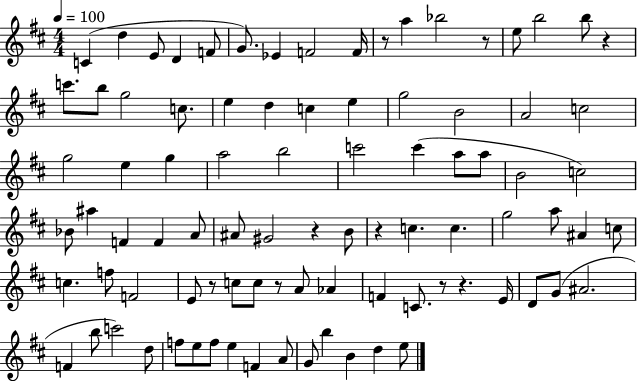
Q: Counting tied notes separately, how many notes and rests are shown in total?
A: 89